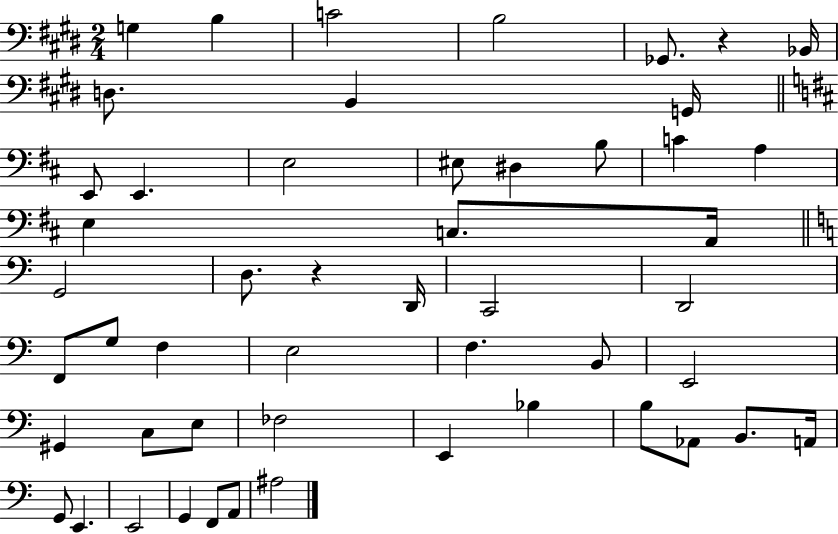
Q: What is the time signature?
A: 2/4